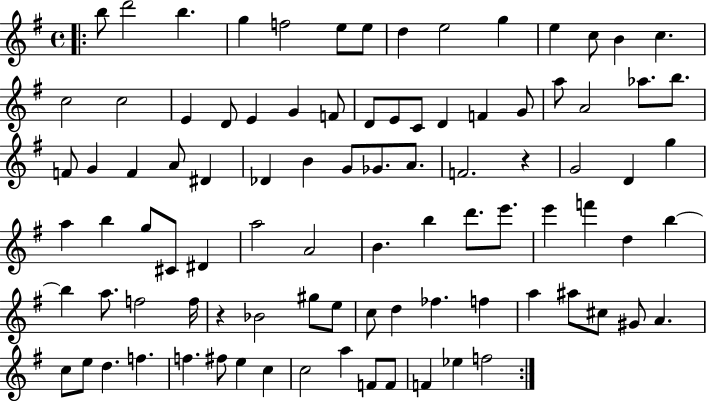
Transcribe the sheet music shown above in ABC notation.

X:1
T:
M:C
L:1/8
K:G
|: b d'4 b3 | g2 =f4 e e | d2 e4 g2 | e2 c B2 c3 |
c4 c4 | E2 D E2 G2 =F | D E C D2 =F2 G | a A4 _a3/2 b3/2 |
=F G2 =F2 A ^D2 | _D2 B2 G _G3/2 A3/2 | =F6 z2 | G4 D2 g2 |
a2 b2 g ^C ^D2 | a4 A4 | B3 b2 d'3/2 e'3/2 | e'2 =f'2 d2 b2- |
b2 a3/2 =f4 =f/2 | z2 _B4 ^g e | c d2 _f3 =f2 | a2 ^a ^c ^G =A3 |
c e d3 =f3 | =f3 ^f e2 c2 | c4 a2 =F =F | =F2 _e2 =f4 :|